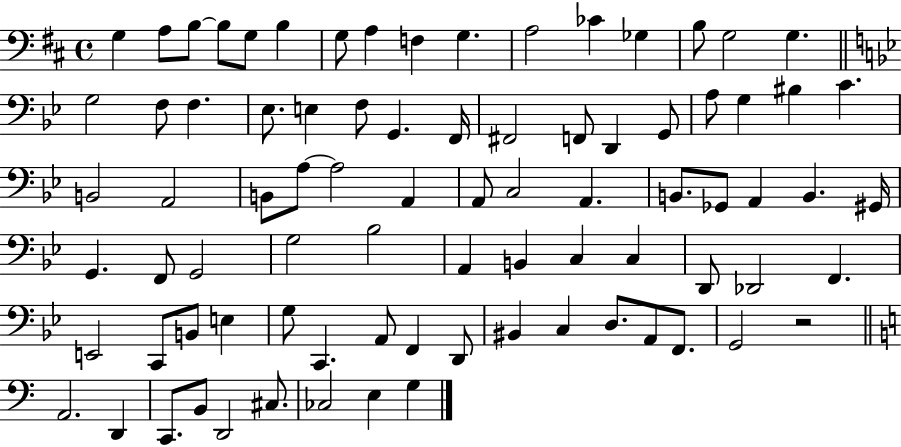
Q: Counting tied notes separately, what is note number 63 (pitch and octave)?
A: G3